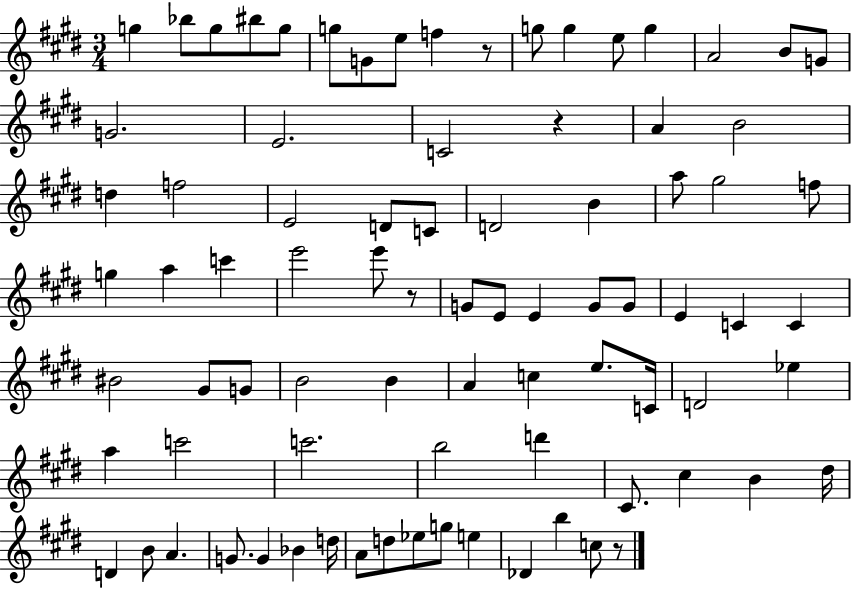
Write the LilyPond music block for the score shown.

{
  \clef treble
  \numericTimeSignature
  \time 3/4
  \key e \major
  g''4 bes''8 g''8 bis''8 g''8 | g''8 g'8 e''8 f''4 r8 | g''8 g''4 e''8 g''4 | a'2 b'8 g'8 | \break g'2. | e'2. | c'2 r4 | a'4 b'2 | \break d''4 f''2 | e'2 d'8 c'8 | d'2 b'4 | a''8 gis''2 f''8 | \break g''4 a''4 c'''4 | e'''2 e'''8 r8 | g'8 e'8 e'4 g'8 g'8 | e'4 c'4 c'4 | \break bis'2 gis'8 g'8 | b'2 b'4 | a'4 c''4 e''8. c'16 | d'2 ees''4 | \break a''4 c'''2 | c'''2. | b''2 d'''4 | cis'8. cis''4 b'4 dis''16 | \break d'4 b'8 a'4. | g'8. g'4 bes'4 d''16 | a'8 d''8 ees''8 g''8 e''4 | des'4 b''4 c''8 r8 | \break \bar "|."
}